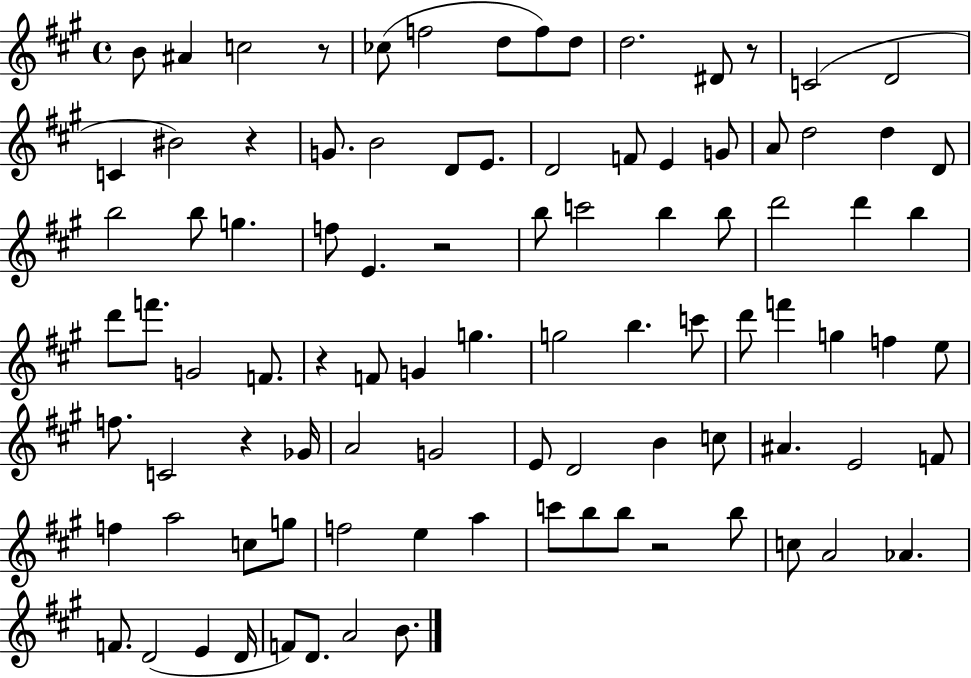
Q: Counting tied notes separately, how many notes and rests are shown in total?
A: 94